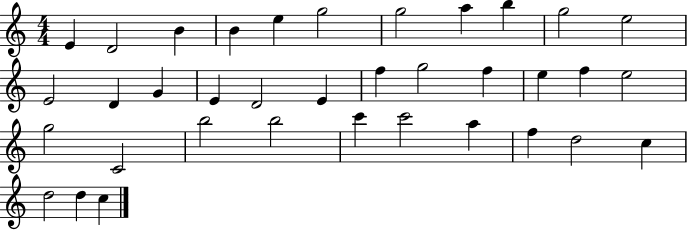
E4/q D4/h B4/q B4/q E5/q G5/h G5/h A5/q B5/q G5/h E5/h E4/h D4/q G4/q E4/q D4/h E4/q F5/q G5/h F5/q E5/q F5/q E5/h G5/h C4/h B5/h B5/h C6/q C6/h A5/q F5/q D5/h C5/q D5/h D5/q C5/q